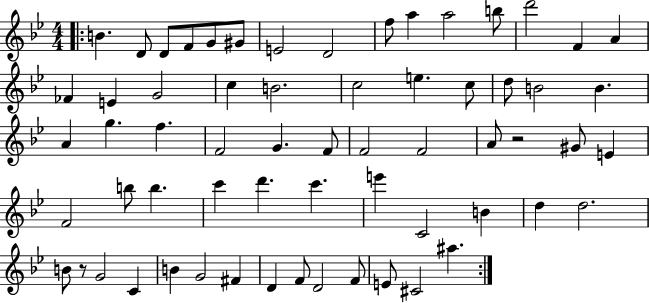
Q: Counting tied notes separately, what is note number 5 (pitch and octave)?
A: G4